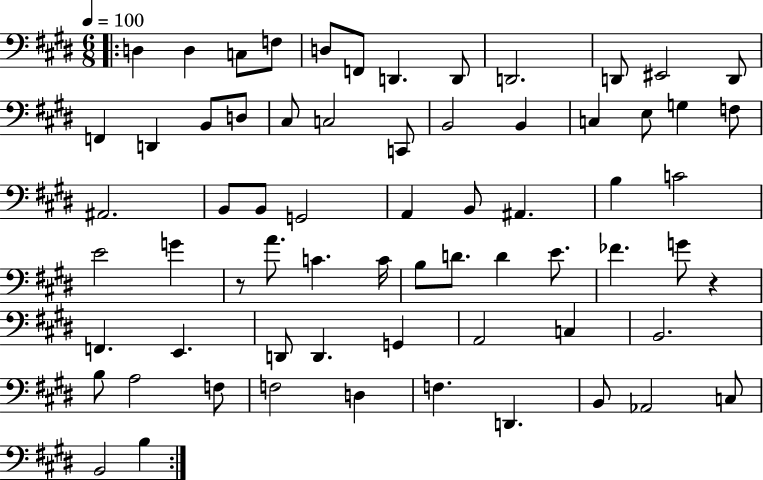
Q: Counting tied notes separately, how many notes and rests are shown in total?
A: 67